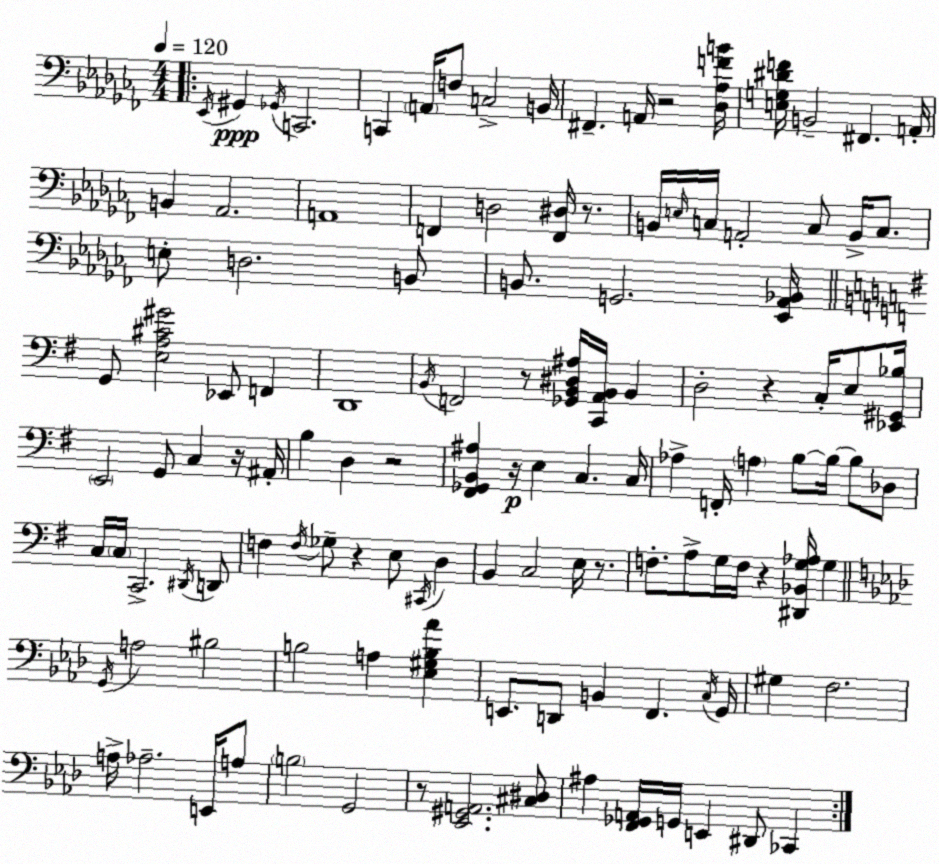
X:1
T:
M:4/4
L:1/8
Q:1/4=120
K:Abm clef=bass
|: {/E,,/2} !ppp!^G,,2 {/_G,,/2} =C,,6 | =C,,2 =A,,/2 =F, !accent!=C,4 =B,,/2 | !tenuto!^F,,3 =A,,/2 z4 [D,_A,=F=B]/2 | [=E,=G,^D=F]/2 !tenuto!=B,,4 ^F,,3 .=A,,/2 |
=B,,2 A,,6 | =A,,8 | =F,,2 =D,4 [=F,,^D,]/2 z3/2 | =B,,/2 {=E,/2} =C,/2 .=A,,4 =C, !accent!=B,,/2 =C,3/2 |
.=E, =D,6 =B,, | =B,,3/2 =G,,6 [E,,A,,_B,,]/2 ||
K:Em clef=bass
G,, [E,A,^C^G]4 _E,, =F,,2 | D,,8 | {/B,,/2} =F,,4 z [_G,,B,,^D,^A,]/2 [C,,=A,,B,,]/2 B,,2 | .D,4 z2 .C,/2 E, [_E,,^G,,_B,]/2 |
E,,4 G,, C,2 z/2 .^A,,/2 | B,2 D,2 z4 | [F,,_G,,B,,^A,]2 !p!z/2 E,2 C,3 C,/2 | !accent!_A,2 .=F,,/2 =A,2 B,- B,/2- B, _D, |
C,/2 C,/2 !accent!C,,6 {/^D,,/2} =D,, | =F,2 {/=F,/2} !tenuto!_G, z2 E, {/^C,,/2} D,2 | B,,2 C,4 E,/2 z3/2 | .=F,3/2 !accent!A, G,/2 =F,/2 z2 [^D,,_B,,G,_A,]/2 G,2 ||
K:Fm clef=bass
{/G,,/2} =A,4 ^B,4 | =B,4 =A,2 [E,^G,=B,_A]2 | =E,,3/2 =D,, =B,,2 F,,3 {/C,/2} G,,/2 | ^G,2 F,6 |
!accent!=A,/2 !tenuto!_A,6 =E,,/2 =A, | =B,4 G,,4 | z [E,,^G,,=A,,]6 [^C,^D,] | ^A,2 [F,,_G,,=A,,]/2 =G,,/2 =E,,2 ^D,, _C,,2 :|